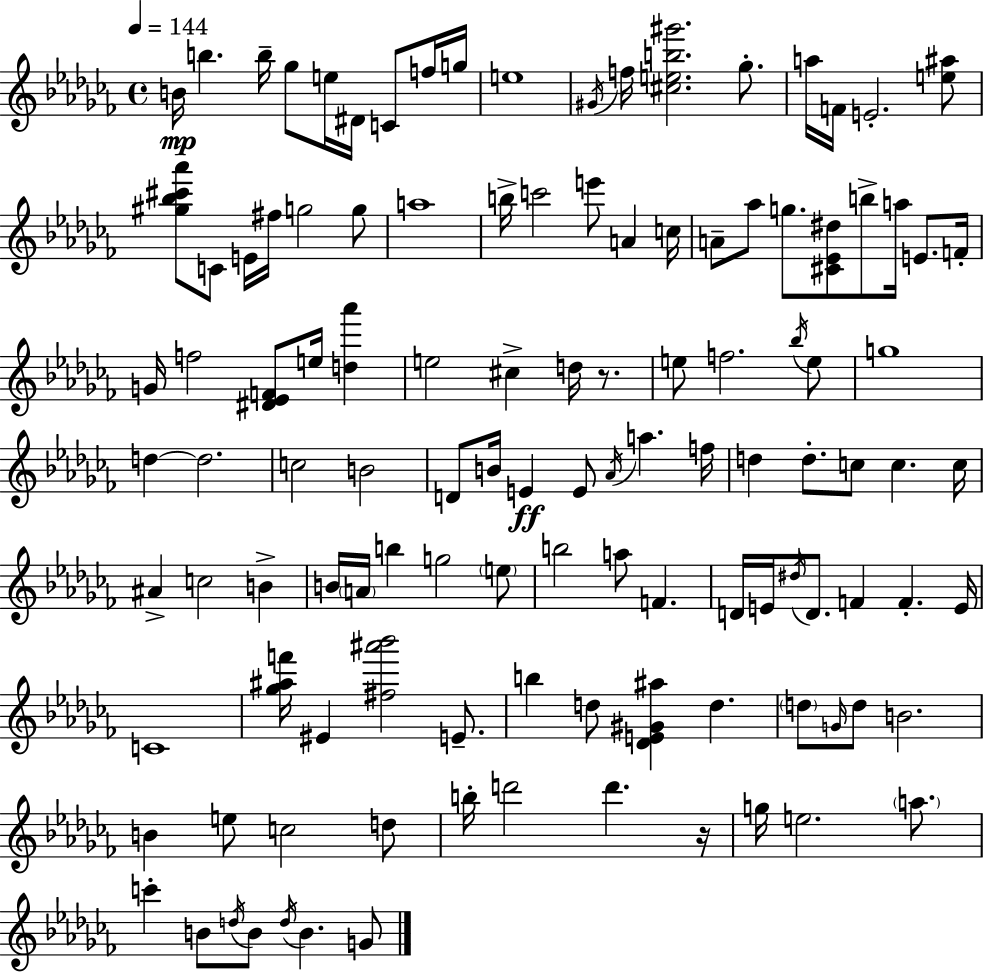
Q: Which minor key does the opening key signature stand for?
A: Ab minor